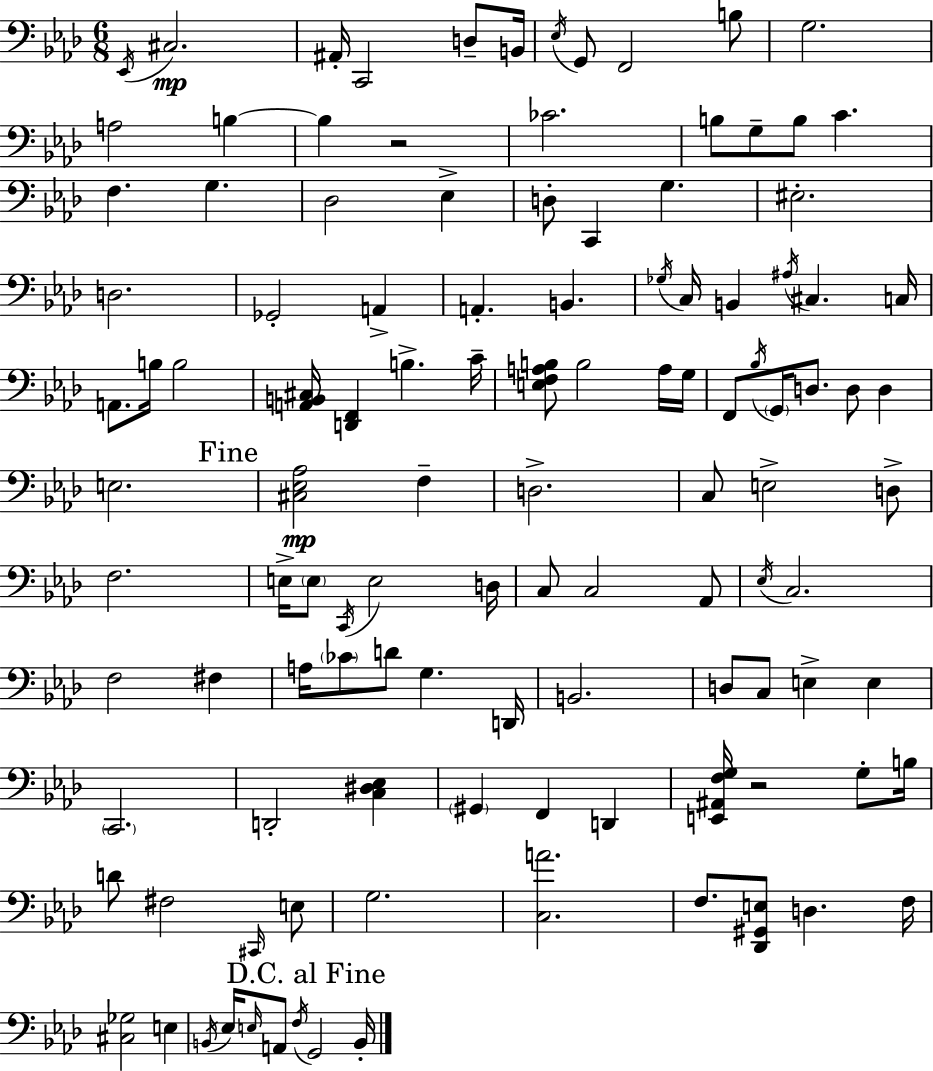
X:1
T:
M:6/8
L:1/8
K:Ab clef=bass
{/E,,/2} !mp!^C,6 | .^A,,/2 C,,4 !tenuto!=D, =B,,/2 | {/E,/2} G,, F,,4 =B, | G,6 |
=A,4 =B,2- | =B,2 z4 | _C6 | =B, !tenuto!G, =B, C3 |
F,3 G,3 | D,4 !accent!E,2 | .=D, C,,2 G,3 | .^E,6 |
=D,6 | ._G,,4 !accent!=A,,2 | .=A,,3 =B,,3 | {/_G,/2} C,/2 =B,,2 {/^A,/2} ^C,3 =C,/2 |
=A,,3/2 =B,/2 =B,4 | [=A,,=B,,^C,]/2 [=D,,F,,]2 !accent!=B,3 !tenuto!=C/2 | [=E,F,=A,=B,] =B,4 =A,/2 G,/2 | F,, {/B,/2} G,,/2 =D,3/2 =D, =D,2 |
=E,6 "^Fine"| !mp![^C,E,A,]4 !tenuto!F,2 | !accent!=D,6 | C, !accent!=E,4 !accent!=D, |
F,6 | !accent!=E,/2 =E, {/C,,/2} =E,4 =D,/2 | C, C,4 A,, | {/E,/2} C,6 |
F,4 ^F,2 | =A,/2 _C =D G,3 =D,,/2 | =B,,6 | =D, C, !accent!=E,2 =E,2 |
C,,6 | .=D,,4 [C,^D,E,]2 | ^G,,2 F,,2 =D,,2 | [=E,,^A,,F,G,]/2 z4 .G, =B,/2 |
=D ^F,4 {^C,,/2} =E, | G,6 | [C,=A]6 | F,3/2 [D,,^G,,=E,] =D,3 F,/2 |
[^C,_G,]4 =E,2 | {/=B,,/2} E,/2 {=E,/2} =A,, {/F,/2} G,,4 .=B,,/2 "^D.C. al Fine"|]